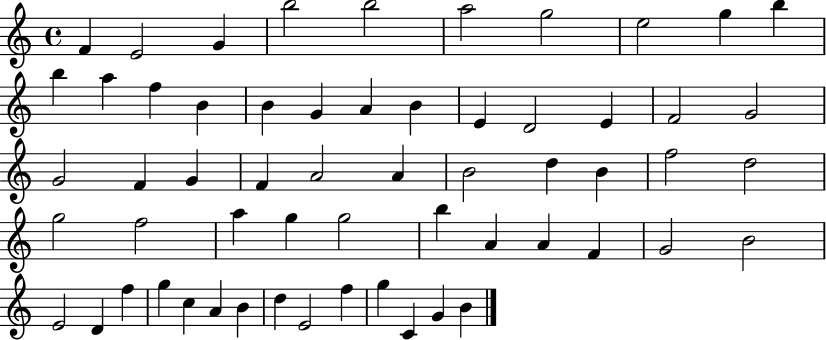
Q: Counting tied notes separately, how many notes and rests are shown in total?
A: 59